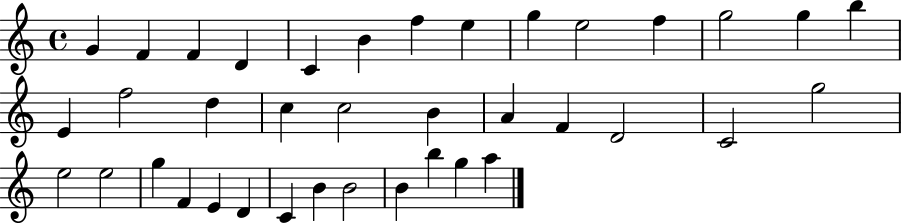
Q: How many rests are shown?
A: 0